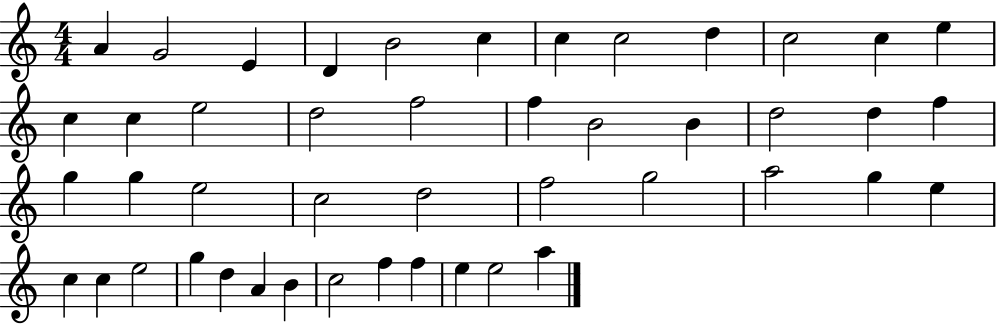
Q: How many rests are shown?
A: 0